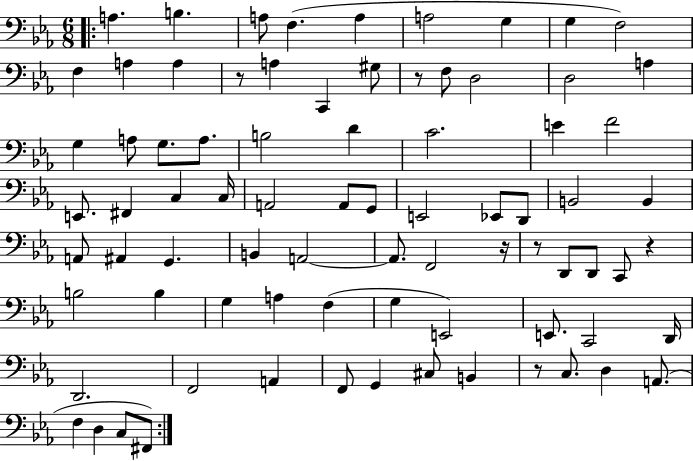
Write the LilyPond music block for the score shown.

{
  \clef bass
  \numericTimeSignature
  \time 6/8
  \key ees \major
  \repeat volta 2 { \bar ".|:" a4. b4. | a8 f4.( a4 | a2 g4 | g4 f2) | \break f4 a4 a4 | r8 a4 c,4 gis8 | r8 f8 d2 | d2 a4 | \break g4 a8 g8. a8. | b2 d'4 | c'2. | e'4 f'2 | \break e,8. fis,4 c4 c16 | a,2 a,8 g,8 | e,2 ees,8 d,8 | b,2 b,4 | \break a,8 ais,4 g,4. | b,4 a,2~ | a,8. f,2 r16 | r8 d,8 d,8 c,8 r4 | \break b2 b4 | g4 a4 f4( | g4 e,2) | e,8. c,2 d,16 | \break d,2. | f,2 a,4 | f,8 g,4 cis8 b,4 | r8 c8. d4 a,8.( | \break f4 d4 c8 fis,8) | }
}